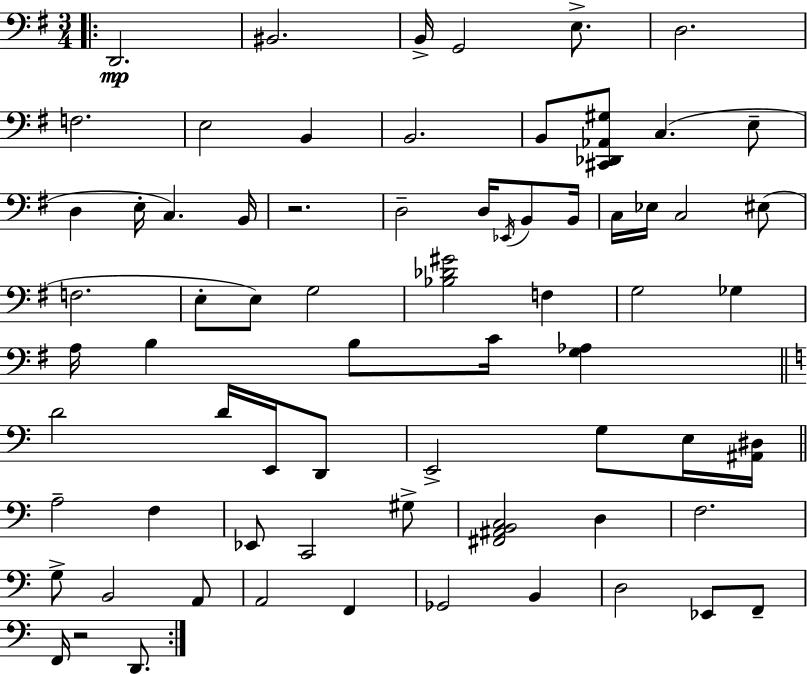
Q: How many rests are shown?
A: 2